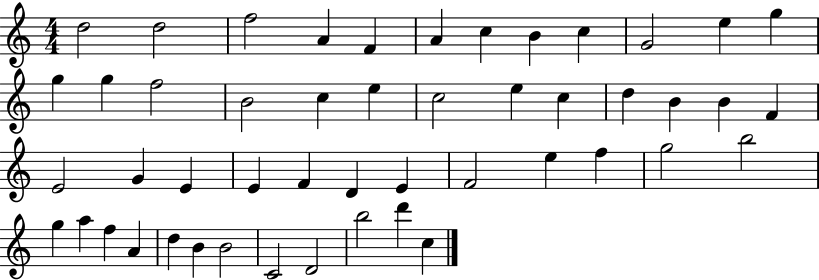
X:1
T:
M:4/4
L:1/8
K:C
d4 d4 | f4 A2 F2 | A2 c2 B2 c2 | G4 e2 g2 |
g2 g2 f4 | B4 c2 e2 | c4 e2 c2 | d2 B2 B2 F2 |
E4 G2 E2 | E2 F2 D2 E2 | F4 e2 f2 | g4 b4 |
g2 a2 f2 A2 | d2 B2 B4 | C4 D4 | b4 d'2 c2 |]